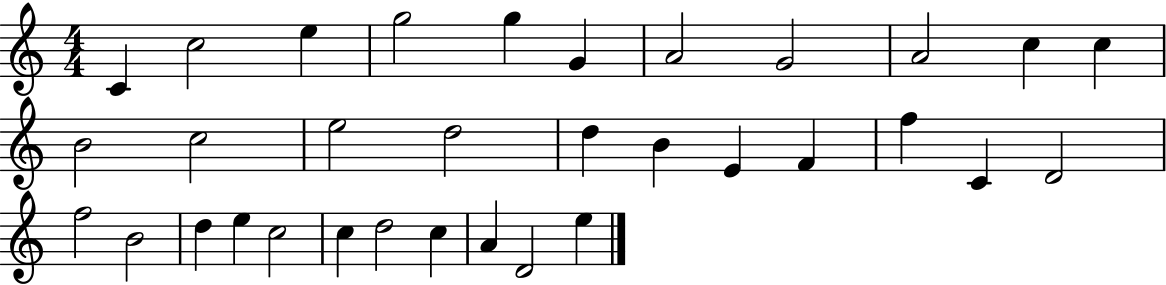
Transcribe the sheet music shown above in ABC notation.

X:1
T:
M:4/4
L:1/8
K:C
C2 c4 e2 | g4 g2 G2 | A4 G4 | A4 c2 c2 |
B4 c4 | e4 d4 | d2 B2 E2 F2 | f2 C2 D4 |
f4 B4 | d2 e2 c4 | c2 d4 c2 | A2 D4 e2 |]